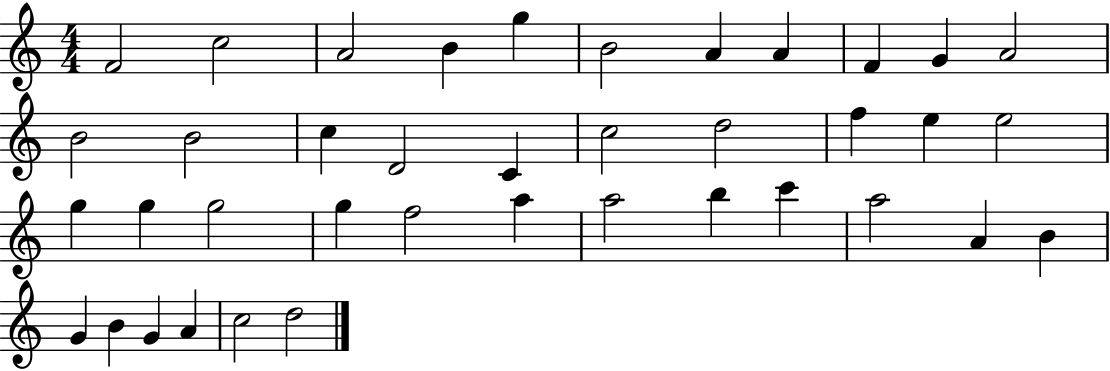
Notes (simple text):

F4/h C5/h A4/h B4/q G5/q B4/h A4/q A4/q F4/q G4/q A4/h B4/h B4/h C5/q D4/h C4/q C5/h D5/h F5/q E5/q E5/h G5/q G5/q G5/h G5/q F5/h A5/q A5/h B5/q C6/q A5/h A4/q B4/q G4/q B4/q G4/q A4/q C5/h D5/h